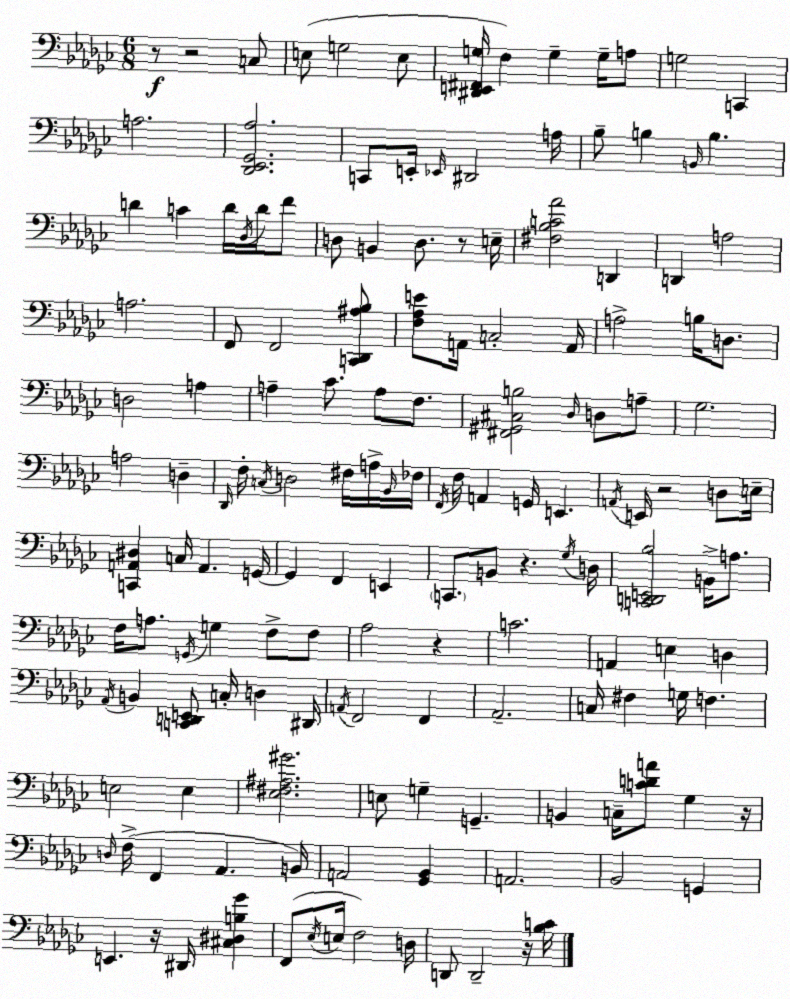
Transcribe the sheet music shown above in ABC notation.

X:1
T:
M:6/8
L:1/8
K:Ebm clef=bass
!f!z z4 =C, | (=E, =G,4 =E, | [^D,,=E,,^F,,=G,]/2 =F,2) !tenuto!=G,2 !tenuto!=G,/2 =A, | =G,4 =C,,2 |
=A,6 | [D,,E,,G,,A,]6 | =C,, .=E,,/2 {_E,,/2} ^D,,4 =A,/2 | !tenuto!B, =B,2 {=B,,/2} =B,3 |
=D2 =C2 =D/2 {/_D,/2} =D/2 F | =D, =B,,2 =D,3/2 z !tenuto!=E,/2 | [^F,B,=CA]4 =D,,2 | =D,,2 =A,4 |
=A,6 | F,, F,,4 [=C,,D,,^A,B,] | [F,A,=E] =A,,/2 .=C,4 =A,,/2 | !accent!=A,4 =B,/2 =D,3/2 |
=D,4 =A,2 | !tenuto!=A,2 C3/2 =A, F,3/2 | [^F,,^G,,^C,=B,]4 {D,/2} =D, !tenuto!=A, | G,6 |
=A,4 !tenuto!=D,2 | {D,,/2} .F,/2 {/=C,/2} =D,4 ^F,/2 !accent!=A,/2 {B,,/2} _F,/2 | {/F,,/2} F,/2 =A,,2 =G,,/2 =E,,3 | {/=A,,/2} =E,,/2 z4 =D, !tenuto!=E,/2 |
[=C,,=A,,^D,]2 =C,/2 =A,,3 =G,,/2- | =G,,2 F,,2 =E,,2 | =C,,3/2 =B,, z3 {/G,/2} =D,/2 | [=C,,=D,,=E,,B,]4 !accent!=B,,/2 =A,3/2 |
F,/2 =A,3/2 {/=G,,/2} =G,2 !accent!F, F, | A,4 z2 | =C6 | =A,,2 =E,2 =D,2 |
{/A,,/2} =B,,2 [=C,,=D,,=E,,] .=C,/2 =D,2 ^D,,/2 | {/=A,,/2} F,,4 F,,2 | !tenuto!A,,6 | =C,/2 ^F,2 =G,/2 =F,3 |
=E,4 =E,2 | [E,^F,^A,^G]6 | =E, !tenuto!=G,2 !tenuto!=G,,3 | =B,,2 !tenuto!=C,/2 [=C=D=A] G,2 z/2 |
{=D,/2} (!accent!F,/2 F,,2 A,,3 =B,,/2) | =A,,4 [G,,B,,]2 | =A,,6 | B,,4 =G,,2 |
=E,,3 z/2 ^D,,/2 [^C,^D,=B,G]2 | (F,, {/E,/2} =E,/2 F,4) =D,/2 | =D,, !tenuto!=D,,4 z/2 [B,=C]/2 |]